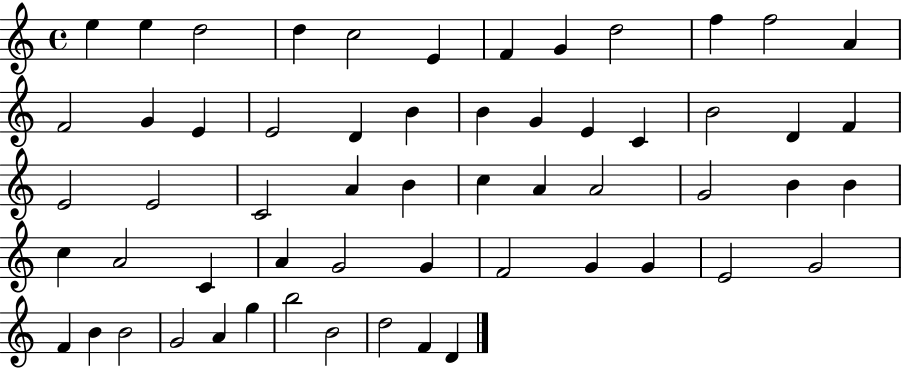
E5/q E5/q D5/h D5/q C5/h E4/q F4/q G4/q D5/h F5/q F5/h A4/q F4/h G4/q E4/q E4/h D4/q B4/q B4/q G4/q E4/q C4/q B4/h D4/q F4/q E4/h E4/h C4/h A4/q B4/q C5/q A4/q A4/h G4/h B4/q B4/q C5/q A4/h C4/q A4/q G4/h G4/q F4/h G4/q G4/q E4/h G4/h F4/q B4/q B4/h G4/h A4/q G5/q B5/h B4/h D5/h F4/q D4/q